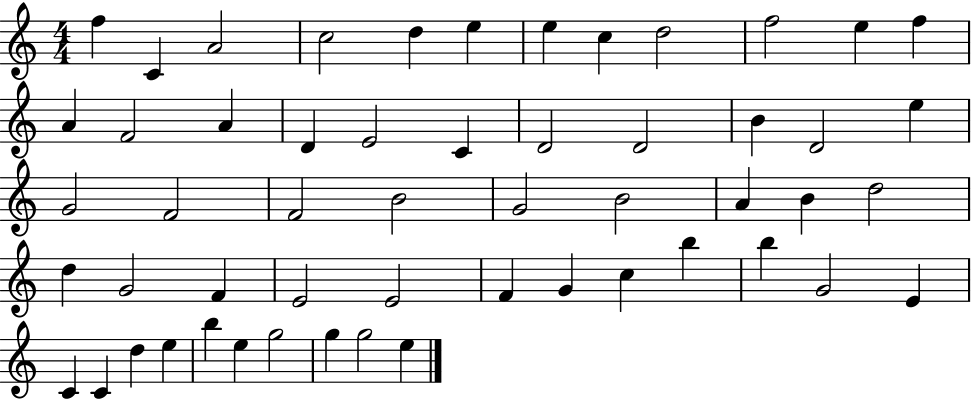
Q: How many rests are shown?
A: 0